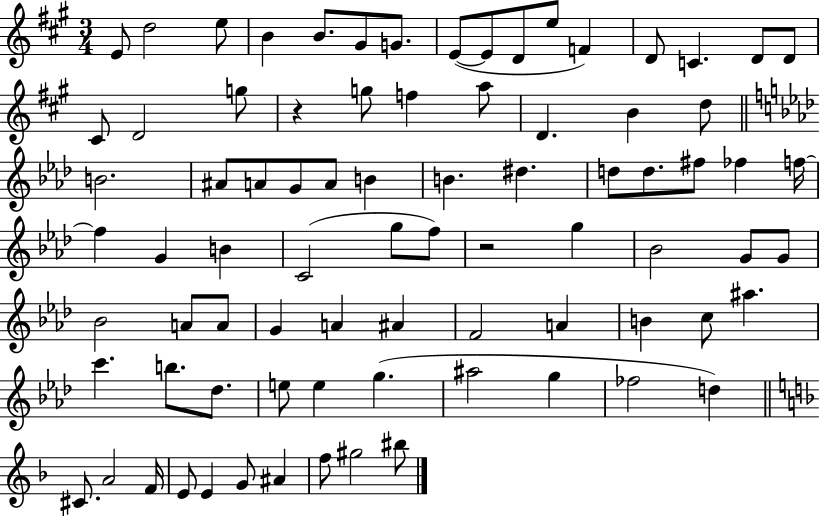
E4/e D5/h E5/e B4/q B4/e. G#4/e G4/e. E4/e E4/e D4/e E5/e F4/q D4/e C4/q. D4/e D4/e C#4/e D4/h G5/e R/q G5/e F5/q A5/e D4/q. B4/q D5/e B4/h. A#4/e A4/e G4/e A4/e B4/q B4/q. D#5/q. D5/e D5/e. F#5/e Fb5/q F5/s F5/q G4/q B4/q C4/h G5/e F5/e R/h G5/q Bb4/h G4/e G4/e Bb4/h A4/e A4/e G4/q A4/q A#4/q F4/h A4/q B4/q C5/e A#5/q. C6/q. B5/e. Db5/e. E5/e E5/q G5/q. A#5/h G5/q Fb5/h D5/q C#4/e. A4/h F4/s E4/e E4/q G4/e A#4/q F5/e G#5/h B#5/e